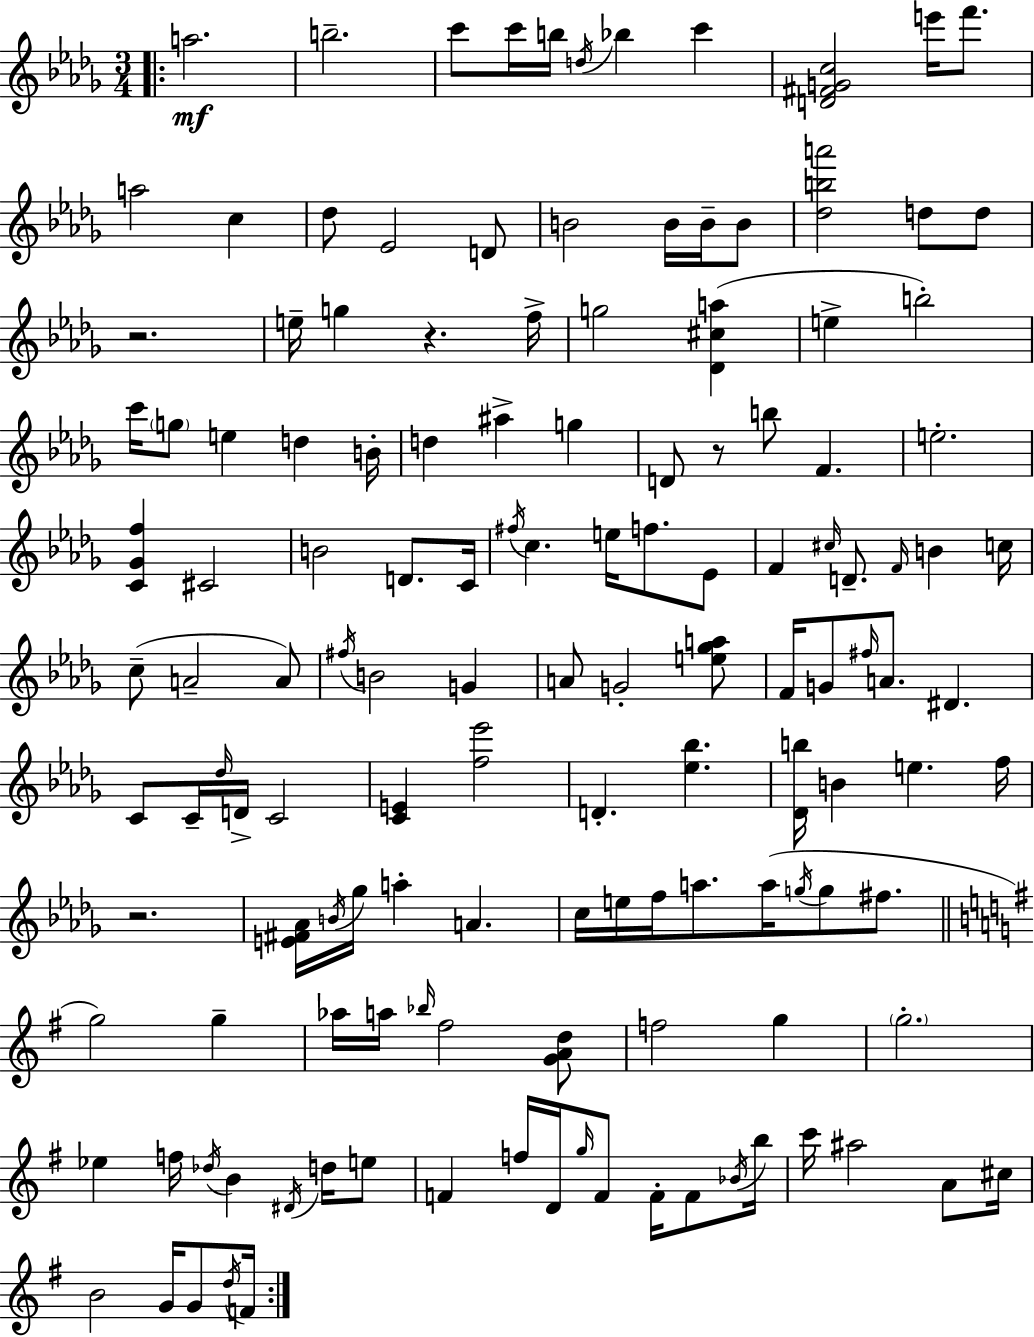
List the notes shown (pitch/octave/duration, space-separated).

A5/h. B5/h. C6/e C6/s B5/s {D5/s} Bb5/q C6/q [D4,F#4,G4,C5]/h E6/s F6/e. A5/h C5/q Db5/e Eb4/h D4/e B4/h B4/s B4/s B4/e [Db5,B5,A6]/h D5/e D5/e R/h. E5/s G5/q R/q. F5/s G5/h [Db4,C#5,A5]/q E5/q B5/h C6/s G5/e E5/q D5/q B4/s D5/q A#5/q G5/q D4/e R/e B5/e F4/q. E5/h. [C4,Gb4,F5]/q C#4/h B4/h D4/e. C4/s {F#5/s} C5/q. E5/s F5/e. Eb4/e F4/q {C#5/s} D4/e. {F4/s} B4/q C5/s C5/e A4/h A4/e {F#5/s} B4/h G4/q A4/e G4/h [E5,Gb5,A5]/e F4/s G4/e {F#5/s} A4/e. D#4/q. C4/e C4/s {Db5/s} D4/s C4/h [C4,E4]/q [F5,Eb6]/h D4/q. [Eb5,Bb5]/q. [Db4,B5]/s B4/q E5/q. F5/s R/h. [E4,F#4,Ab4]/s {B4/s} Gb5/s A5/q A4/q. C5/s E5/s F5/s A5/e. A5/s {G5/s} G5/e F#5/e. G5/h G5/q Ab5/s A5/s {Bb5/s} F#5/h [G4,A4,D5]/e F5/h G5/q G5/h. Eb5/q F5/s {Db5/s} B4/q {D#4/s} D5/s E5/e F4/q F5/s D4/s {G5/s} F4/e F4/s F4/e {Bb4/s} B5/s C6/s A#5/h A4/e C#5/s B4/h G4/s G4/e {D5/s} F4/s